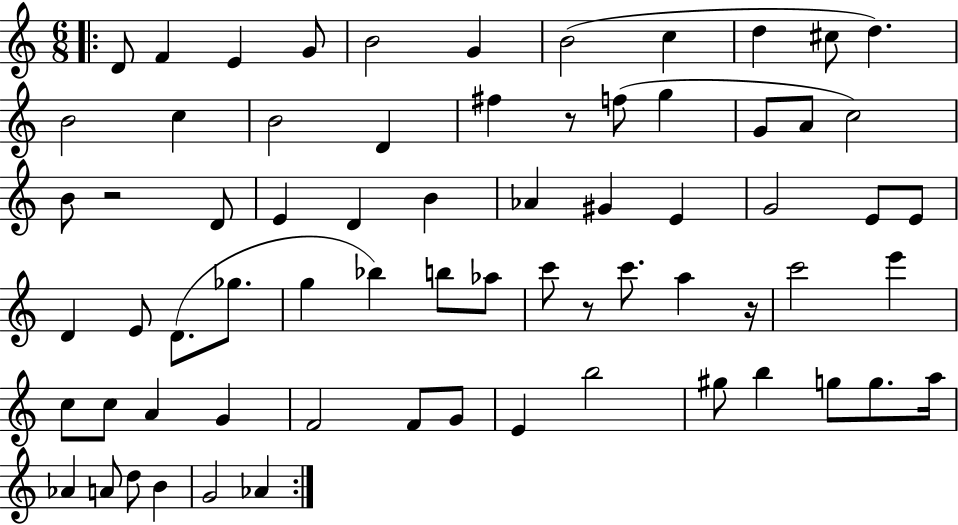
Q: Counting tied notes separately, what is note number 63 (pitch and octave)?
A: B4